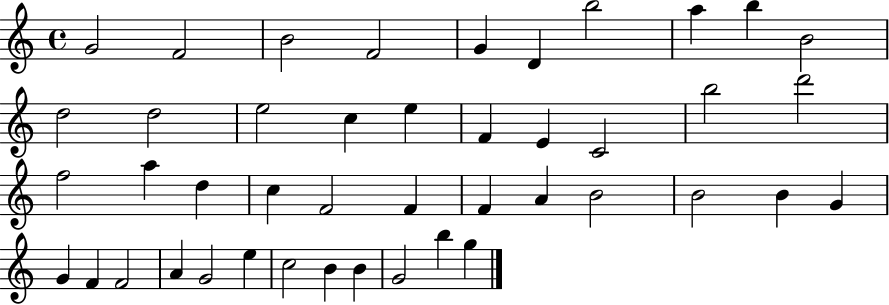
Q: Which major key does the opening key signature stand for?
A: C major